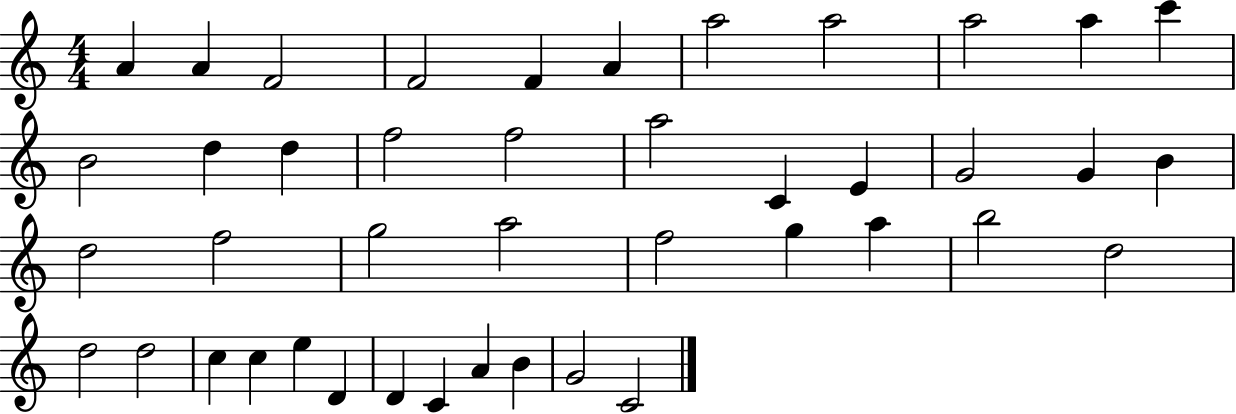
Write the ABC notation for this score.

X:1
T:
M:4/4
L:1/8
K:C
A2 A2 F4 | F4 F2 A2 | a4 a4 | a4 a2 c'2 |
B4 d2 d2 | f4 f4 | a4 C2 E2 | G4 G2 B2 |
d4 f4 | g4 a4 | f4 g2 a2 | b4 d4 |
d4 d4 | c2 c2 e2 D2 | D2 C2 A2 B2 | G4 C4 |]